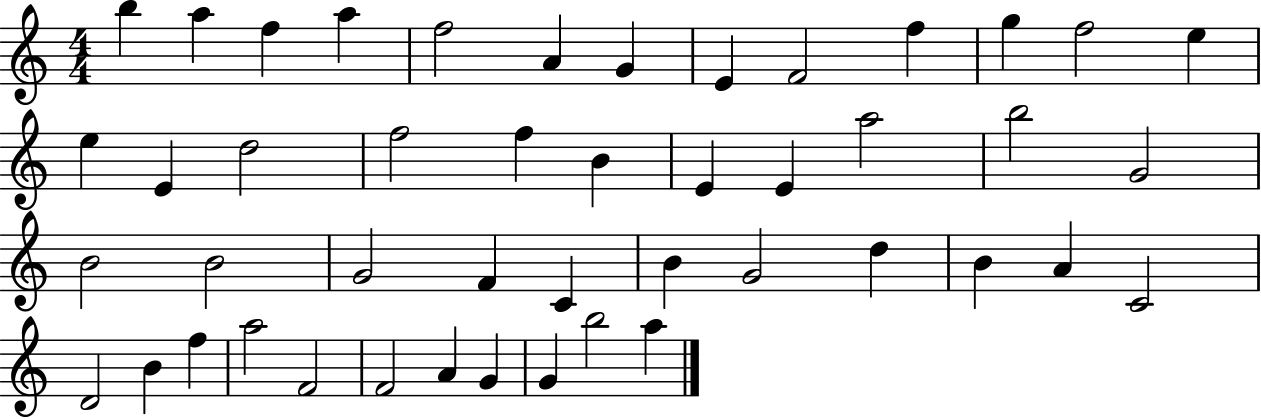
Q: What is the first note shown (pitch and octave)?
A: B5